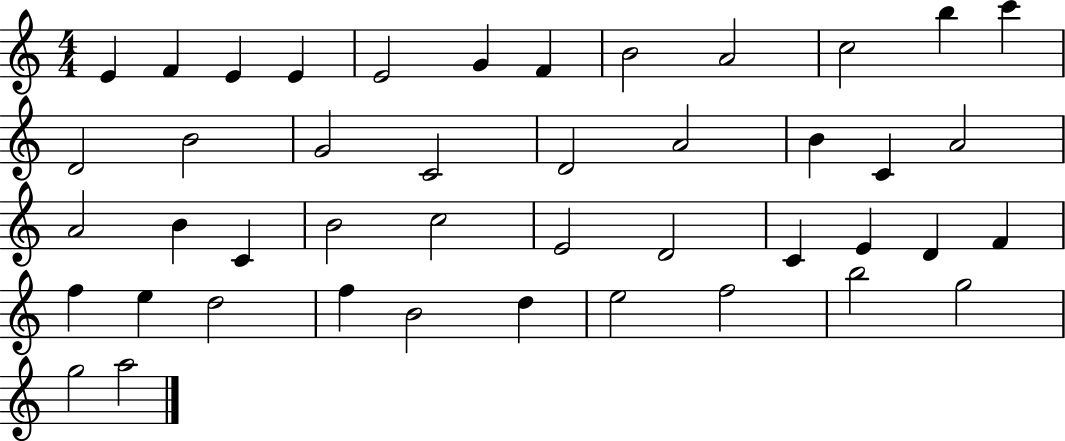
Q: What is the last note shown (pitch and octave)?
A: A5